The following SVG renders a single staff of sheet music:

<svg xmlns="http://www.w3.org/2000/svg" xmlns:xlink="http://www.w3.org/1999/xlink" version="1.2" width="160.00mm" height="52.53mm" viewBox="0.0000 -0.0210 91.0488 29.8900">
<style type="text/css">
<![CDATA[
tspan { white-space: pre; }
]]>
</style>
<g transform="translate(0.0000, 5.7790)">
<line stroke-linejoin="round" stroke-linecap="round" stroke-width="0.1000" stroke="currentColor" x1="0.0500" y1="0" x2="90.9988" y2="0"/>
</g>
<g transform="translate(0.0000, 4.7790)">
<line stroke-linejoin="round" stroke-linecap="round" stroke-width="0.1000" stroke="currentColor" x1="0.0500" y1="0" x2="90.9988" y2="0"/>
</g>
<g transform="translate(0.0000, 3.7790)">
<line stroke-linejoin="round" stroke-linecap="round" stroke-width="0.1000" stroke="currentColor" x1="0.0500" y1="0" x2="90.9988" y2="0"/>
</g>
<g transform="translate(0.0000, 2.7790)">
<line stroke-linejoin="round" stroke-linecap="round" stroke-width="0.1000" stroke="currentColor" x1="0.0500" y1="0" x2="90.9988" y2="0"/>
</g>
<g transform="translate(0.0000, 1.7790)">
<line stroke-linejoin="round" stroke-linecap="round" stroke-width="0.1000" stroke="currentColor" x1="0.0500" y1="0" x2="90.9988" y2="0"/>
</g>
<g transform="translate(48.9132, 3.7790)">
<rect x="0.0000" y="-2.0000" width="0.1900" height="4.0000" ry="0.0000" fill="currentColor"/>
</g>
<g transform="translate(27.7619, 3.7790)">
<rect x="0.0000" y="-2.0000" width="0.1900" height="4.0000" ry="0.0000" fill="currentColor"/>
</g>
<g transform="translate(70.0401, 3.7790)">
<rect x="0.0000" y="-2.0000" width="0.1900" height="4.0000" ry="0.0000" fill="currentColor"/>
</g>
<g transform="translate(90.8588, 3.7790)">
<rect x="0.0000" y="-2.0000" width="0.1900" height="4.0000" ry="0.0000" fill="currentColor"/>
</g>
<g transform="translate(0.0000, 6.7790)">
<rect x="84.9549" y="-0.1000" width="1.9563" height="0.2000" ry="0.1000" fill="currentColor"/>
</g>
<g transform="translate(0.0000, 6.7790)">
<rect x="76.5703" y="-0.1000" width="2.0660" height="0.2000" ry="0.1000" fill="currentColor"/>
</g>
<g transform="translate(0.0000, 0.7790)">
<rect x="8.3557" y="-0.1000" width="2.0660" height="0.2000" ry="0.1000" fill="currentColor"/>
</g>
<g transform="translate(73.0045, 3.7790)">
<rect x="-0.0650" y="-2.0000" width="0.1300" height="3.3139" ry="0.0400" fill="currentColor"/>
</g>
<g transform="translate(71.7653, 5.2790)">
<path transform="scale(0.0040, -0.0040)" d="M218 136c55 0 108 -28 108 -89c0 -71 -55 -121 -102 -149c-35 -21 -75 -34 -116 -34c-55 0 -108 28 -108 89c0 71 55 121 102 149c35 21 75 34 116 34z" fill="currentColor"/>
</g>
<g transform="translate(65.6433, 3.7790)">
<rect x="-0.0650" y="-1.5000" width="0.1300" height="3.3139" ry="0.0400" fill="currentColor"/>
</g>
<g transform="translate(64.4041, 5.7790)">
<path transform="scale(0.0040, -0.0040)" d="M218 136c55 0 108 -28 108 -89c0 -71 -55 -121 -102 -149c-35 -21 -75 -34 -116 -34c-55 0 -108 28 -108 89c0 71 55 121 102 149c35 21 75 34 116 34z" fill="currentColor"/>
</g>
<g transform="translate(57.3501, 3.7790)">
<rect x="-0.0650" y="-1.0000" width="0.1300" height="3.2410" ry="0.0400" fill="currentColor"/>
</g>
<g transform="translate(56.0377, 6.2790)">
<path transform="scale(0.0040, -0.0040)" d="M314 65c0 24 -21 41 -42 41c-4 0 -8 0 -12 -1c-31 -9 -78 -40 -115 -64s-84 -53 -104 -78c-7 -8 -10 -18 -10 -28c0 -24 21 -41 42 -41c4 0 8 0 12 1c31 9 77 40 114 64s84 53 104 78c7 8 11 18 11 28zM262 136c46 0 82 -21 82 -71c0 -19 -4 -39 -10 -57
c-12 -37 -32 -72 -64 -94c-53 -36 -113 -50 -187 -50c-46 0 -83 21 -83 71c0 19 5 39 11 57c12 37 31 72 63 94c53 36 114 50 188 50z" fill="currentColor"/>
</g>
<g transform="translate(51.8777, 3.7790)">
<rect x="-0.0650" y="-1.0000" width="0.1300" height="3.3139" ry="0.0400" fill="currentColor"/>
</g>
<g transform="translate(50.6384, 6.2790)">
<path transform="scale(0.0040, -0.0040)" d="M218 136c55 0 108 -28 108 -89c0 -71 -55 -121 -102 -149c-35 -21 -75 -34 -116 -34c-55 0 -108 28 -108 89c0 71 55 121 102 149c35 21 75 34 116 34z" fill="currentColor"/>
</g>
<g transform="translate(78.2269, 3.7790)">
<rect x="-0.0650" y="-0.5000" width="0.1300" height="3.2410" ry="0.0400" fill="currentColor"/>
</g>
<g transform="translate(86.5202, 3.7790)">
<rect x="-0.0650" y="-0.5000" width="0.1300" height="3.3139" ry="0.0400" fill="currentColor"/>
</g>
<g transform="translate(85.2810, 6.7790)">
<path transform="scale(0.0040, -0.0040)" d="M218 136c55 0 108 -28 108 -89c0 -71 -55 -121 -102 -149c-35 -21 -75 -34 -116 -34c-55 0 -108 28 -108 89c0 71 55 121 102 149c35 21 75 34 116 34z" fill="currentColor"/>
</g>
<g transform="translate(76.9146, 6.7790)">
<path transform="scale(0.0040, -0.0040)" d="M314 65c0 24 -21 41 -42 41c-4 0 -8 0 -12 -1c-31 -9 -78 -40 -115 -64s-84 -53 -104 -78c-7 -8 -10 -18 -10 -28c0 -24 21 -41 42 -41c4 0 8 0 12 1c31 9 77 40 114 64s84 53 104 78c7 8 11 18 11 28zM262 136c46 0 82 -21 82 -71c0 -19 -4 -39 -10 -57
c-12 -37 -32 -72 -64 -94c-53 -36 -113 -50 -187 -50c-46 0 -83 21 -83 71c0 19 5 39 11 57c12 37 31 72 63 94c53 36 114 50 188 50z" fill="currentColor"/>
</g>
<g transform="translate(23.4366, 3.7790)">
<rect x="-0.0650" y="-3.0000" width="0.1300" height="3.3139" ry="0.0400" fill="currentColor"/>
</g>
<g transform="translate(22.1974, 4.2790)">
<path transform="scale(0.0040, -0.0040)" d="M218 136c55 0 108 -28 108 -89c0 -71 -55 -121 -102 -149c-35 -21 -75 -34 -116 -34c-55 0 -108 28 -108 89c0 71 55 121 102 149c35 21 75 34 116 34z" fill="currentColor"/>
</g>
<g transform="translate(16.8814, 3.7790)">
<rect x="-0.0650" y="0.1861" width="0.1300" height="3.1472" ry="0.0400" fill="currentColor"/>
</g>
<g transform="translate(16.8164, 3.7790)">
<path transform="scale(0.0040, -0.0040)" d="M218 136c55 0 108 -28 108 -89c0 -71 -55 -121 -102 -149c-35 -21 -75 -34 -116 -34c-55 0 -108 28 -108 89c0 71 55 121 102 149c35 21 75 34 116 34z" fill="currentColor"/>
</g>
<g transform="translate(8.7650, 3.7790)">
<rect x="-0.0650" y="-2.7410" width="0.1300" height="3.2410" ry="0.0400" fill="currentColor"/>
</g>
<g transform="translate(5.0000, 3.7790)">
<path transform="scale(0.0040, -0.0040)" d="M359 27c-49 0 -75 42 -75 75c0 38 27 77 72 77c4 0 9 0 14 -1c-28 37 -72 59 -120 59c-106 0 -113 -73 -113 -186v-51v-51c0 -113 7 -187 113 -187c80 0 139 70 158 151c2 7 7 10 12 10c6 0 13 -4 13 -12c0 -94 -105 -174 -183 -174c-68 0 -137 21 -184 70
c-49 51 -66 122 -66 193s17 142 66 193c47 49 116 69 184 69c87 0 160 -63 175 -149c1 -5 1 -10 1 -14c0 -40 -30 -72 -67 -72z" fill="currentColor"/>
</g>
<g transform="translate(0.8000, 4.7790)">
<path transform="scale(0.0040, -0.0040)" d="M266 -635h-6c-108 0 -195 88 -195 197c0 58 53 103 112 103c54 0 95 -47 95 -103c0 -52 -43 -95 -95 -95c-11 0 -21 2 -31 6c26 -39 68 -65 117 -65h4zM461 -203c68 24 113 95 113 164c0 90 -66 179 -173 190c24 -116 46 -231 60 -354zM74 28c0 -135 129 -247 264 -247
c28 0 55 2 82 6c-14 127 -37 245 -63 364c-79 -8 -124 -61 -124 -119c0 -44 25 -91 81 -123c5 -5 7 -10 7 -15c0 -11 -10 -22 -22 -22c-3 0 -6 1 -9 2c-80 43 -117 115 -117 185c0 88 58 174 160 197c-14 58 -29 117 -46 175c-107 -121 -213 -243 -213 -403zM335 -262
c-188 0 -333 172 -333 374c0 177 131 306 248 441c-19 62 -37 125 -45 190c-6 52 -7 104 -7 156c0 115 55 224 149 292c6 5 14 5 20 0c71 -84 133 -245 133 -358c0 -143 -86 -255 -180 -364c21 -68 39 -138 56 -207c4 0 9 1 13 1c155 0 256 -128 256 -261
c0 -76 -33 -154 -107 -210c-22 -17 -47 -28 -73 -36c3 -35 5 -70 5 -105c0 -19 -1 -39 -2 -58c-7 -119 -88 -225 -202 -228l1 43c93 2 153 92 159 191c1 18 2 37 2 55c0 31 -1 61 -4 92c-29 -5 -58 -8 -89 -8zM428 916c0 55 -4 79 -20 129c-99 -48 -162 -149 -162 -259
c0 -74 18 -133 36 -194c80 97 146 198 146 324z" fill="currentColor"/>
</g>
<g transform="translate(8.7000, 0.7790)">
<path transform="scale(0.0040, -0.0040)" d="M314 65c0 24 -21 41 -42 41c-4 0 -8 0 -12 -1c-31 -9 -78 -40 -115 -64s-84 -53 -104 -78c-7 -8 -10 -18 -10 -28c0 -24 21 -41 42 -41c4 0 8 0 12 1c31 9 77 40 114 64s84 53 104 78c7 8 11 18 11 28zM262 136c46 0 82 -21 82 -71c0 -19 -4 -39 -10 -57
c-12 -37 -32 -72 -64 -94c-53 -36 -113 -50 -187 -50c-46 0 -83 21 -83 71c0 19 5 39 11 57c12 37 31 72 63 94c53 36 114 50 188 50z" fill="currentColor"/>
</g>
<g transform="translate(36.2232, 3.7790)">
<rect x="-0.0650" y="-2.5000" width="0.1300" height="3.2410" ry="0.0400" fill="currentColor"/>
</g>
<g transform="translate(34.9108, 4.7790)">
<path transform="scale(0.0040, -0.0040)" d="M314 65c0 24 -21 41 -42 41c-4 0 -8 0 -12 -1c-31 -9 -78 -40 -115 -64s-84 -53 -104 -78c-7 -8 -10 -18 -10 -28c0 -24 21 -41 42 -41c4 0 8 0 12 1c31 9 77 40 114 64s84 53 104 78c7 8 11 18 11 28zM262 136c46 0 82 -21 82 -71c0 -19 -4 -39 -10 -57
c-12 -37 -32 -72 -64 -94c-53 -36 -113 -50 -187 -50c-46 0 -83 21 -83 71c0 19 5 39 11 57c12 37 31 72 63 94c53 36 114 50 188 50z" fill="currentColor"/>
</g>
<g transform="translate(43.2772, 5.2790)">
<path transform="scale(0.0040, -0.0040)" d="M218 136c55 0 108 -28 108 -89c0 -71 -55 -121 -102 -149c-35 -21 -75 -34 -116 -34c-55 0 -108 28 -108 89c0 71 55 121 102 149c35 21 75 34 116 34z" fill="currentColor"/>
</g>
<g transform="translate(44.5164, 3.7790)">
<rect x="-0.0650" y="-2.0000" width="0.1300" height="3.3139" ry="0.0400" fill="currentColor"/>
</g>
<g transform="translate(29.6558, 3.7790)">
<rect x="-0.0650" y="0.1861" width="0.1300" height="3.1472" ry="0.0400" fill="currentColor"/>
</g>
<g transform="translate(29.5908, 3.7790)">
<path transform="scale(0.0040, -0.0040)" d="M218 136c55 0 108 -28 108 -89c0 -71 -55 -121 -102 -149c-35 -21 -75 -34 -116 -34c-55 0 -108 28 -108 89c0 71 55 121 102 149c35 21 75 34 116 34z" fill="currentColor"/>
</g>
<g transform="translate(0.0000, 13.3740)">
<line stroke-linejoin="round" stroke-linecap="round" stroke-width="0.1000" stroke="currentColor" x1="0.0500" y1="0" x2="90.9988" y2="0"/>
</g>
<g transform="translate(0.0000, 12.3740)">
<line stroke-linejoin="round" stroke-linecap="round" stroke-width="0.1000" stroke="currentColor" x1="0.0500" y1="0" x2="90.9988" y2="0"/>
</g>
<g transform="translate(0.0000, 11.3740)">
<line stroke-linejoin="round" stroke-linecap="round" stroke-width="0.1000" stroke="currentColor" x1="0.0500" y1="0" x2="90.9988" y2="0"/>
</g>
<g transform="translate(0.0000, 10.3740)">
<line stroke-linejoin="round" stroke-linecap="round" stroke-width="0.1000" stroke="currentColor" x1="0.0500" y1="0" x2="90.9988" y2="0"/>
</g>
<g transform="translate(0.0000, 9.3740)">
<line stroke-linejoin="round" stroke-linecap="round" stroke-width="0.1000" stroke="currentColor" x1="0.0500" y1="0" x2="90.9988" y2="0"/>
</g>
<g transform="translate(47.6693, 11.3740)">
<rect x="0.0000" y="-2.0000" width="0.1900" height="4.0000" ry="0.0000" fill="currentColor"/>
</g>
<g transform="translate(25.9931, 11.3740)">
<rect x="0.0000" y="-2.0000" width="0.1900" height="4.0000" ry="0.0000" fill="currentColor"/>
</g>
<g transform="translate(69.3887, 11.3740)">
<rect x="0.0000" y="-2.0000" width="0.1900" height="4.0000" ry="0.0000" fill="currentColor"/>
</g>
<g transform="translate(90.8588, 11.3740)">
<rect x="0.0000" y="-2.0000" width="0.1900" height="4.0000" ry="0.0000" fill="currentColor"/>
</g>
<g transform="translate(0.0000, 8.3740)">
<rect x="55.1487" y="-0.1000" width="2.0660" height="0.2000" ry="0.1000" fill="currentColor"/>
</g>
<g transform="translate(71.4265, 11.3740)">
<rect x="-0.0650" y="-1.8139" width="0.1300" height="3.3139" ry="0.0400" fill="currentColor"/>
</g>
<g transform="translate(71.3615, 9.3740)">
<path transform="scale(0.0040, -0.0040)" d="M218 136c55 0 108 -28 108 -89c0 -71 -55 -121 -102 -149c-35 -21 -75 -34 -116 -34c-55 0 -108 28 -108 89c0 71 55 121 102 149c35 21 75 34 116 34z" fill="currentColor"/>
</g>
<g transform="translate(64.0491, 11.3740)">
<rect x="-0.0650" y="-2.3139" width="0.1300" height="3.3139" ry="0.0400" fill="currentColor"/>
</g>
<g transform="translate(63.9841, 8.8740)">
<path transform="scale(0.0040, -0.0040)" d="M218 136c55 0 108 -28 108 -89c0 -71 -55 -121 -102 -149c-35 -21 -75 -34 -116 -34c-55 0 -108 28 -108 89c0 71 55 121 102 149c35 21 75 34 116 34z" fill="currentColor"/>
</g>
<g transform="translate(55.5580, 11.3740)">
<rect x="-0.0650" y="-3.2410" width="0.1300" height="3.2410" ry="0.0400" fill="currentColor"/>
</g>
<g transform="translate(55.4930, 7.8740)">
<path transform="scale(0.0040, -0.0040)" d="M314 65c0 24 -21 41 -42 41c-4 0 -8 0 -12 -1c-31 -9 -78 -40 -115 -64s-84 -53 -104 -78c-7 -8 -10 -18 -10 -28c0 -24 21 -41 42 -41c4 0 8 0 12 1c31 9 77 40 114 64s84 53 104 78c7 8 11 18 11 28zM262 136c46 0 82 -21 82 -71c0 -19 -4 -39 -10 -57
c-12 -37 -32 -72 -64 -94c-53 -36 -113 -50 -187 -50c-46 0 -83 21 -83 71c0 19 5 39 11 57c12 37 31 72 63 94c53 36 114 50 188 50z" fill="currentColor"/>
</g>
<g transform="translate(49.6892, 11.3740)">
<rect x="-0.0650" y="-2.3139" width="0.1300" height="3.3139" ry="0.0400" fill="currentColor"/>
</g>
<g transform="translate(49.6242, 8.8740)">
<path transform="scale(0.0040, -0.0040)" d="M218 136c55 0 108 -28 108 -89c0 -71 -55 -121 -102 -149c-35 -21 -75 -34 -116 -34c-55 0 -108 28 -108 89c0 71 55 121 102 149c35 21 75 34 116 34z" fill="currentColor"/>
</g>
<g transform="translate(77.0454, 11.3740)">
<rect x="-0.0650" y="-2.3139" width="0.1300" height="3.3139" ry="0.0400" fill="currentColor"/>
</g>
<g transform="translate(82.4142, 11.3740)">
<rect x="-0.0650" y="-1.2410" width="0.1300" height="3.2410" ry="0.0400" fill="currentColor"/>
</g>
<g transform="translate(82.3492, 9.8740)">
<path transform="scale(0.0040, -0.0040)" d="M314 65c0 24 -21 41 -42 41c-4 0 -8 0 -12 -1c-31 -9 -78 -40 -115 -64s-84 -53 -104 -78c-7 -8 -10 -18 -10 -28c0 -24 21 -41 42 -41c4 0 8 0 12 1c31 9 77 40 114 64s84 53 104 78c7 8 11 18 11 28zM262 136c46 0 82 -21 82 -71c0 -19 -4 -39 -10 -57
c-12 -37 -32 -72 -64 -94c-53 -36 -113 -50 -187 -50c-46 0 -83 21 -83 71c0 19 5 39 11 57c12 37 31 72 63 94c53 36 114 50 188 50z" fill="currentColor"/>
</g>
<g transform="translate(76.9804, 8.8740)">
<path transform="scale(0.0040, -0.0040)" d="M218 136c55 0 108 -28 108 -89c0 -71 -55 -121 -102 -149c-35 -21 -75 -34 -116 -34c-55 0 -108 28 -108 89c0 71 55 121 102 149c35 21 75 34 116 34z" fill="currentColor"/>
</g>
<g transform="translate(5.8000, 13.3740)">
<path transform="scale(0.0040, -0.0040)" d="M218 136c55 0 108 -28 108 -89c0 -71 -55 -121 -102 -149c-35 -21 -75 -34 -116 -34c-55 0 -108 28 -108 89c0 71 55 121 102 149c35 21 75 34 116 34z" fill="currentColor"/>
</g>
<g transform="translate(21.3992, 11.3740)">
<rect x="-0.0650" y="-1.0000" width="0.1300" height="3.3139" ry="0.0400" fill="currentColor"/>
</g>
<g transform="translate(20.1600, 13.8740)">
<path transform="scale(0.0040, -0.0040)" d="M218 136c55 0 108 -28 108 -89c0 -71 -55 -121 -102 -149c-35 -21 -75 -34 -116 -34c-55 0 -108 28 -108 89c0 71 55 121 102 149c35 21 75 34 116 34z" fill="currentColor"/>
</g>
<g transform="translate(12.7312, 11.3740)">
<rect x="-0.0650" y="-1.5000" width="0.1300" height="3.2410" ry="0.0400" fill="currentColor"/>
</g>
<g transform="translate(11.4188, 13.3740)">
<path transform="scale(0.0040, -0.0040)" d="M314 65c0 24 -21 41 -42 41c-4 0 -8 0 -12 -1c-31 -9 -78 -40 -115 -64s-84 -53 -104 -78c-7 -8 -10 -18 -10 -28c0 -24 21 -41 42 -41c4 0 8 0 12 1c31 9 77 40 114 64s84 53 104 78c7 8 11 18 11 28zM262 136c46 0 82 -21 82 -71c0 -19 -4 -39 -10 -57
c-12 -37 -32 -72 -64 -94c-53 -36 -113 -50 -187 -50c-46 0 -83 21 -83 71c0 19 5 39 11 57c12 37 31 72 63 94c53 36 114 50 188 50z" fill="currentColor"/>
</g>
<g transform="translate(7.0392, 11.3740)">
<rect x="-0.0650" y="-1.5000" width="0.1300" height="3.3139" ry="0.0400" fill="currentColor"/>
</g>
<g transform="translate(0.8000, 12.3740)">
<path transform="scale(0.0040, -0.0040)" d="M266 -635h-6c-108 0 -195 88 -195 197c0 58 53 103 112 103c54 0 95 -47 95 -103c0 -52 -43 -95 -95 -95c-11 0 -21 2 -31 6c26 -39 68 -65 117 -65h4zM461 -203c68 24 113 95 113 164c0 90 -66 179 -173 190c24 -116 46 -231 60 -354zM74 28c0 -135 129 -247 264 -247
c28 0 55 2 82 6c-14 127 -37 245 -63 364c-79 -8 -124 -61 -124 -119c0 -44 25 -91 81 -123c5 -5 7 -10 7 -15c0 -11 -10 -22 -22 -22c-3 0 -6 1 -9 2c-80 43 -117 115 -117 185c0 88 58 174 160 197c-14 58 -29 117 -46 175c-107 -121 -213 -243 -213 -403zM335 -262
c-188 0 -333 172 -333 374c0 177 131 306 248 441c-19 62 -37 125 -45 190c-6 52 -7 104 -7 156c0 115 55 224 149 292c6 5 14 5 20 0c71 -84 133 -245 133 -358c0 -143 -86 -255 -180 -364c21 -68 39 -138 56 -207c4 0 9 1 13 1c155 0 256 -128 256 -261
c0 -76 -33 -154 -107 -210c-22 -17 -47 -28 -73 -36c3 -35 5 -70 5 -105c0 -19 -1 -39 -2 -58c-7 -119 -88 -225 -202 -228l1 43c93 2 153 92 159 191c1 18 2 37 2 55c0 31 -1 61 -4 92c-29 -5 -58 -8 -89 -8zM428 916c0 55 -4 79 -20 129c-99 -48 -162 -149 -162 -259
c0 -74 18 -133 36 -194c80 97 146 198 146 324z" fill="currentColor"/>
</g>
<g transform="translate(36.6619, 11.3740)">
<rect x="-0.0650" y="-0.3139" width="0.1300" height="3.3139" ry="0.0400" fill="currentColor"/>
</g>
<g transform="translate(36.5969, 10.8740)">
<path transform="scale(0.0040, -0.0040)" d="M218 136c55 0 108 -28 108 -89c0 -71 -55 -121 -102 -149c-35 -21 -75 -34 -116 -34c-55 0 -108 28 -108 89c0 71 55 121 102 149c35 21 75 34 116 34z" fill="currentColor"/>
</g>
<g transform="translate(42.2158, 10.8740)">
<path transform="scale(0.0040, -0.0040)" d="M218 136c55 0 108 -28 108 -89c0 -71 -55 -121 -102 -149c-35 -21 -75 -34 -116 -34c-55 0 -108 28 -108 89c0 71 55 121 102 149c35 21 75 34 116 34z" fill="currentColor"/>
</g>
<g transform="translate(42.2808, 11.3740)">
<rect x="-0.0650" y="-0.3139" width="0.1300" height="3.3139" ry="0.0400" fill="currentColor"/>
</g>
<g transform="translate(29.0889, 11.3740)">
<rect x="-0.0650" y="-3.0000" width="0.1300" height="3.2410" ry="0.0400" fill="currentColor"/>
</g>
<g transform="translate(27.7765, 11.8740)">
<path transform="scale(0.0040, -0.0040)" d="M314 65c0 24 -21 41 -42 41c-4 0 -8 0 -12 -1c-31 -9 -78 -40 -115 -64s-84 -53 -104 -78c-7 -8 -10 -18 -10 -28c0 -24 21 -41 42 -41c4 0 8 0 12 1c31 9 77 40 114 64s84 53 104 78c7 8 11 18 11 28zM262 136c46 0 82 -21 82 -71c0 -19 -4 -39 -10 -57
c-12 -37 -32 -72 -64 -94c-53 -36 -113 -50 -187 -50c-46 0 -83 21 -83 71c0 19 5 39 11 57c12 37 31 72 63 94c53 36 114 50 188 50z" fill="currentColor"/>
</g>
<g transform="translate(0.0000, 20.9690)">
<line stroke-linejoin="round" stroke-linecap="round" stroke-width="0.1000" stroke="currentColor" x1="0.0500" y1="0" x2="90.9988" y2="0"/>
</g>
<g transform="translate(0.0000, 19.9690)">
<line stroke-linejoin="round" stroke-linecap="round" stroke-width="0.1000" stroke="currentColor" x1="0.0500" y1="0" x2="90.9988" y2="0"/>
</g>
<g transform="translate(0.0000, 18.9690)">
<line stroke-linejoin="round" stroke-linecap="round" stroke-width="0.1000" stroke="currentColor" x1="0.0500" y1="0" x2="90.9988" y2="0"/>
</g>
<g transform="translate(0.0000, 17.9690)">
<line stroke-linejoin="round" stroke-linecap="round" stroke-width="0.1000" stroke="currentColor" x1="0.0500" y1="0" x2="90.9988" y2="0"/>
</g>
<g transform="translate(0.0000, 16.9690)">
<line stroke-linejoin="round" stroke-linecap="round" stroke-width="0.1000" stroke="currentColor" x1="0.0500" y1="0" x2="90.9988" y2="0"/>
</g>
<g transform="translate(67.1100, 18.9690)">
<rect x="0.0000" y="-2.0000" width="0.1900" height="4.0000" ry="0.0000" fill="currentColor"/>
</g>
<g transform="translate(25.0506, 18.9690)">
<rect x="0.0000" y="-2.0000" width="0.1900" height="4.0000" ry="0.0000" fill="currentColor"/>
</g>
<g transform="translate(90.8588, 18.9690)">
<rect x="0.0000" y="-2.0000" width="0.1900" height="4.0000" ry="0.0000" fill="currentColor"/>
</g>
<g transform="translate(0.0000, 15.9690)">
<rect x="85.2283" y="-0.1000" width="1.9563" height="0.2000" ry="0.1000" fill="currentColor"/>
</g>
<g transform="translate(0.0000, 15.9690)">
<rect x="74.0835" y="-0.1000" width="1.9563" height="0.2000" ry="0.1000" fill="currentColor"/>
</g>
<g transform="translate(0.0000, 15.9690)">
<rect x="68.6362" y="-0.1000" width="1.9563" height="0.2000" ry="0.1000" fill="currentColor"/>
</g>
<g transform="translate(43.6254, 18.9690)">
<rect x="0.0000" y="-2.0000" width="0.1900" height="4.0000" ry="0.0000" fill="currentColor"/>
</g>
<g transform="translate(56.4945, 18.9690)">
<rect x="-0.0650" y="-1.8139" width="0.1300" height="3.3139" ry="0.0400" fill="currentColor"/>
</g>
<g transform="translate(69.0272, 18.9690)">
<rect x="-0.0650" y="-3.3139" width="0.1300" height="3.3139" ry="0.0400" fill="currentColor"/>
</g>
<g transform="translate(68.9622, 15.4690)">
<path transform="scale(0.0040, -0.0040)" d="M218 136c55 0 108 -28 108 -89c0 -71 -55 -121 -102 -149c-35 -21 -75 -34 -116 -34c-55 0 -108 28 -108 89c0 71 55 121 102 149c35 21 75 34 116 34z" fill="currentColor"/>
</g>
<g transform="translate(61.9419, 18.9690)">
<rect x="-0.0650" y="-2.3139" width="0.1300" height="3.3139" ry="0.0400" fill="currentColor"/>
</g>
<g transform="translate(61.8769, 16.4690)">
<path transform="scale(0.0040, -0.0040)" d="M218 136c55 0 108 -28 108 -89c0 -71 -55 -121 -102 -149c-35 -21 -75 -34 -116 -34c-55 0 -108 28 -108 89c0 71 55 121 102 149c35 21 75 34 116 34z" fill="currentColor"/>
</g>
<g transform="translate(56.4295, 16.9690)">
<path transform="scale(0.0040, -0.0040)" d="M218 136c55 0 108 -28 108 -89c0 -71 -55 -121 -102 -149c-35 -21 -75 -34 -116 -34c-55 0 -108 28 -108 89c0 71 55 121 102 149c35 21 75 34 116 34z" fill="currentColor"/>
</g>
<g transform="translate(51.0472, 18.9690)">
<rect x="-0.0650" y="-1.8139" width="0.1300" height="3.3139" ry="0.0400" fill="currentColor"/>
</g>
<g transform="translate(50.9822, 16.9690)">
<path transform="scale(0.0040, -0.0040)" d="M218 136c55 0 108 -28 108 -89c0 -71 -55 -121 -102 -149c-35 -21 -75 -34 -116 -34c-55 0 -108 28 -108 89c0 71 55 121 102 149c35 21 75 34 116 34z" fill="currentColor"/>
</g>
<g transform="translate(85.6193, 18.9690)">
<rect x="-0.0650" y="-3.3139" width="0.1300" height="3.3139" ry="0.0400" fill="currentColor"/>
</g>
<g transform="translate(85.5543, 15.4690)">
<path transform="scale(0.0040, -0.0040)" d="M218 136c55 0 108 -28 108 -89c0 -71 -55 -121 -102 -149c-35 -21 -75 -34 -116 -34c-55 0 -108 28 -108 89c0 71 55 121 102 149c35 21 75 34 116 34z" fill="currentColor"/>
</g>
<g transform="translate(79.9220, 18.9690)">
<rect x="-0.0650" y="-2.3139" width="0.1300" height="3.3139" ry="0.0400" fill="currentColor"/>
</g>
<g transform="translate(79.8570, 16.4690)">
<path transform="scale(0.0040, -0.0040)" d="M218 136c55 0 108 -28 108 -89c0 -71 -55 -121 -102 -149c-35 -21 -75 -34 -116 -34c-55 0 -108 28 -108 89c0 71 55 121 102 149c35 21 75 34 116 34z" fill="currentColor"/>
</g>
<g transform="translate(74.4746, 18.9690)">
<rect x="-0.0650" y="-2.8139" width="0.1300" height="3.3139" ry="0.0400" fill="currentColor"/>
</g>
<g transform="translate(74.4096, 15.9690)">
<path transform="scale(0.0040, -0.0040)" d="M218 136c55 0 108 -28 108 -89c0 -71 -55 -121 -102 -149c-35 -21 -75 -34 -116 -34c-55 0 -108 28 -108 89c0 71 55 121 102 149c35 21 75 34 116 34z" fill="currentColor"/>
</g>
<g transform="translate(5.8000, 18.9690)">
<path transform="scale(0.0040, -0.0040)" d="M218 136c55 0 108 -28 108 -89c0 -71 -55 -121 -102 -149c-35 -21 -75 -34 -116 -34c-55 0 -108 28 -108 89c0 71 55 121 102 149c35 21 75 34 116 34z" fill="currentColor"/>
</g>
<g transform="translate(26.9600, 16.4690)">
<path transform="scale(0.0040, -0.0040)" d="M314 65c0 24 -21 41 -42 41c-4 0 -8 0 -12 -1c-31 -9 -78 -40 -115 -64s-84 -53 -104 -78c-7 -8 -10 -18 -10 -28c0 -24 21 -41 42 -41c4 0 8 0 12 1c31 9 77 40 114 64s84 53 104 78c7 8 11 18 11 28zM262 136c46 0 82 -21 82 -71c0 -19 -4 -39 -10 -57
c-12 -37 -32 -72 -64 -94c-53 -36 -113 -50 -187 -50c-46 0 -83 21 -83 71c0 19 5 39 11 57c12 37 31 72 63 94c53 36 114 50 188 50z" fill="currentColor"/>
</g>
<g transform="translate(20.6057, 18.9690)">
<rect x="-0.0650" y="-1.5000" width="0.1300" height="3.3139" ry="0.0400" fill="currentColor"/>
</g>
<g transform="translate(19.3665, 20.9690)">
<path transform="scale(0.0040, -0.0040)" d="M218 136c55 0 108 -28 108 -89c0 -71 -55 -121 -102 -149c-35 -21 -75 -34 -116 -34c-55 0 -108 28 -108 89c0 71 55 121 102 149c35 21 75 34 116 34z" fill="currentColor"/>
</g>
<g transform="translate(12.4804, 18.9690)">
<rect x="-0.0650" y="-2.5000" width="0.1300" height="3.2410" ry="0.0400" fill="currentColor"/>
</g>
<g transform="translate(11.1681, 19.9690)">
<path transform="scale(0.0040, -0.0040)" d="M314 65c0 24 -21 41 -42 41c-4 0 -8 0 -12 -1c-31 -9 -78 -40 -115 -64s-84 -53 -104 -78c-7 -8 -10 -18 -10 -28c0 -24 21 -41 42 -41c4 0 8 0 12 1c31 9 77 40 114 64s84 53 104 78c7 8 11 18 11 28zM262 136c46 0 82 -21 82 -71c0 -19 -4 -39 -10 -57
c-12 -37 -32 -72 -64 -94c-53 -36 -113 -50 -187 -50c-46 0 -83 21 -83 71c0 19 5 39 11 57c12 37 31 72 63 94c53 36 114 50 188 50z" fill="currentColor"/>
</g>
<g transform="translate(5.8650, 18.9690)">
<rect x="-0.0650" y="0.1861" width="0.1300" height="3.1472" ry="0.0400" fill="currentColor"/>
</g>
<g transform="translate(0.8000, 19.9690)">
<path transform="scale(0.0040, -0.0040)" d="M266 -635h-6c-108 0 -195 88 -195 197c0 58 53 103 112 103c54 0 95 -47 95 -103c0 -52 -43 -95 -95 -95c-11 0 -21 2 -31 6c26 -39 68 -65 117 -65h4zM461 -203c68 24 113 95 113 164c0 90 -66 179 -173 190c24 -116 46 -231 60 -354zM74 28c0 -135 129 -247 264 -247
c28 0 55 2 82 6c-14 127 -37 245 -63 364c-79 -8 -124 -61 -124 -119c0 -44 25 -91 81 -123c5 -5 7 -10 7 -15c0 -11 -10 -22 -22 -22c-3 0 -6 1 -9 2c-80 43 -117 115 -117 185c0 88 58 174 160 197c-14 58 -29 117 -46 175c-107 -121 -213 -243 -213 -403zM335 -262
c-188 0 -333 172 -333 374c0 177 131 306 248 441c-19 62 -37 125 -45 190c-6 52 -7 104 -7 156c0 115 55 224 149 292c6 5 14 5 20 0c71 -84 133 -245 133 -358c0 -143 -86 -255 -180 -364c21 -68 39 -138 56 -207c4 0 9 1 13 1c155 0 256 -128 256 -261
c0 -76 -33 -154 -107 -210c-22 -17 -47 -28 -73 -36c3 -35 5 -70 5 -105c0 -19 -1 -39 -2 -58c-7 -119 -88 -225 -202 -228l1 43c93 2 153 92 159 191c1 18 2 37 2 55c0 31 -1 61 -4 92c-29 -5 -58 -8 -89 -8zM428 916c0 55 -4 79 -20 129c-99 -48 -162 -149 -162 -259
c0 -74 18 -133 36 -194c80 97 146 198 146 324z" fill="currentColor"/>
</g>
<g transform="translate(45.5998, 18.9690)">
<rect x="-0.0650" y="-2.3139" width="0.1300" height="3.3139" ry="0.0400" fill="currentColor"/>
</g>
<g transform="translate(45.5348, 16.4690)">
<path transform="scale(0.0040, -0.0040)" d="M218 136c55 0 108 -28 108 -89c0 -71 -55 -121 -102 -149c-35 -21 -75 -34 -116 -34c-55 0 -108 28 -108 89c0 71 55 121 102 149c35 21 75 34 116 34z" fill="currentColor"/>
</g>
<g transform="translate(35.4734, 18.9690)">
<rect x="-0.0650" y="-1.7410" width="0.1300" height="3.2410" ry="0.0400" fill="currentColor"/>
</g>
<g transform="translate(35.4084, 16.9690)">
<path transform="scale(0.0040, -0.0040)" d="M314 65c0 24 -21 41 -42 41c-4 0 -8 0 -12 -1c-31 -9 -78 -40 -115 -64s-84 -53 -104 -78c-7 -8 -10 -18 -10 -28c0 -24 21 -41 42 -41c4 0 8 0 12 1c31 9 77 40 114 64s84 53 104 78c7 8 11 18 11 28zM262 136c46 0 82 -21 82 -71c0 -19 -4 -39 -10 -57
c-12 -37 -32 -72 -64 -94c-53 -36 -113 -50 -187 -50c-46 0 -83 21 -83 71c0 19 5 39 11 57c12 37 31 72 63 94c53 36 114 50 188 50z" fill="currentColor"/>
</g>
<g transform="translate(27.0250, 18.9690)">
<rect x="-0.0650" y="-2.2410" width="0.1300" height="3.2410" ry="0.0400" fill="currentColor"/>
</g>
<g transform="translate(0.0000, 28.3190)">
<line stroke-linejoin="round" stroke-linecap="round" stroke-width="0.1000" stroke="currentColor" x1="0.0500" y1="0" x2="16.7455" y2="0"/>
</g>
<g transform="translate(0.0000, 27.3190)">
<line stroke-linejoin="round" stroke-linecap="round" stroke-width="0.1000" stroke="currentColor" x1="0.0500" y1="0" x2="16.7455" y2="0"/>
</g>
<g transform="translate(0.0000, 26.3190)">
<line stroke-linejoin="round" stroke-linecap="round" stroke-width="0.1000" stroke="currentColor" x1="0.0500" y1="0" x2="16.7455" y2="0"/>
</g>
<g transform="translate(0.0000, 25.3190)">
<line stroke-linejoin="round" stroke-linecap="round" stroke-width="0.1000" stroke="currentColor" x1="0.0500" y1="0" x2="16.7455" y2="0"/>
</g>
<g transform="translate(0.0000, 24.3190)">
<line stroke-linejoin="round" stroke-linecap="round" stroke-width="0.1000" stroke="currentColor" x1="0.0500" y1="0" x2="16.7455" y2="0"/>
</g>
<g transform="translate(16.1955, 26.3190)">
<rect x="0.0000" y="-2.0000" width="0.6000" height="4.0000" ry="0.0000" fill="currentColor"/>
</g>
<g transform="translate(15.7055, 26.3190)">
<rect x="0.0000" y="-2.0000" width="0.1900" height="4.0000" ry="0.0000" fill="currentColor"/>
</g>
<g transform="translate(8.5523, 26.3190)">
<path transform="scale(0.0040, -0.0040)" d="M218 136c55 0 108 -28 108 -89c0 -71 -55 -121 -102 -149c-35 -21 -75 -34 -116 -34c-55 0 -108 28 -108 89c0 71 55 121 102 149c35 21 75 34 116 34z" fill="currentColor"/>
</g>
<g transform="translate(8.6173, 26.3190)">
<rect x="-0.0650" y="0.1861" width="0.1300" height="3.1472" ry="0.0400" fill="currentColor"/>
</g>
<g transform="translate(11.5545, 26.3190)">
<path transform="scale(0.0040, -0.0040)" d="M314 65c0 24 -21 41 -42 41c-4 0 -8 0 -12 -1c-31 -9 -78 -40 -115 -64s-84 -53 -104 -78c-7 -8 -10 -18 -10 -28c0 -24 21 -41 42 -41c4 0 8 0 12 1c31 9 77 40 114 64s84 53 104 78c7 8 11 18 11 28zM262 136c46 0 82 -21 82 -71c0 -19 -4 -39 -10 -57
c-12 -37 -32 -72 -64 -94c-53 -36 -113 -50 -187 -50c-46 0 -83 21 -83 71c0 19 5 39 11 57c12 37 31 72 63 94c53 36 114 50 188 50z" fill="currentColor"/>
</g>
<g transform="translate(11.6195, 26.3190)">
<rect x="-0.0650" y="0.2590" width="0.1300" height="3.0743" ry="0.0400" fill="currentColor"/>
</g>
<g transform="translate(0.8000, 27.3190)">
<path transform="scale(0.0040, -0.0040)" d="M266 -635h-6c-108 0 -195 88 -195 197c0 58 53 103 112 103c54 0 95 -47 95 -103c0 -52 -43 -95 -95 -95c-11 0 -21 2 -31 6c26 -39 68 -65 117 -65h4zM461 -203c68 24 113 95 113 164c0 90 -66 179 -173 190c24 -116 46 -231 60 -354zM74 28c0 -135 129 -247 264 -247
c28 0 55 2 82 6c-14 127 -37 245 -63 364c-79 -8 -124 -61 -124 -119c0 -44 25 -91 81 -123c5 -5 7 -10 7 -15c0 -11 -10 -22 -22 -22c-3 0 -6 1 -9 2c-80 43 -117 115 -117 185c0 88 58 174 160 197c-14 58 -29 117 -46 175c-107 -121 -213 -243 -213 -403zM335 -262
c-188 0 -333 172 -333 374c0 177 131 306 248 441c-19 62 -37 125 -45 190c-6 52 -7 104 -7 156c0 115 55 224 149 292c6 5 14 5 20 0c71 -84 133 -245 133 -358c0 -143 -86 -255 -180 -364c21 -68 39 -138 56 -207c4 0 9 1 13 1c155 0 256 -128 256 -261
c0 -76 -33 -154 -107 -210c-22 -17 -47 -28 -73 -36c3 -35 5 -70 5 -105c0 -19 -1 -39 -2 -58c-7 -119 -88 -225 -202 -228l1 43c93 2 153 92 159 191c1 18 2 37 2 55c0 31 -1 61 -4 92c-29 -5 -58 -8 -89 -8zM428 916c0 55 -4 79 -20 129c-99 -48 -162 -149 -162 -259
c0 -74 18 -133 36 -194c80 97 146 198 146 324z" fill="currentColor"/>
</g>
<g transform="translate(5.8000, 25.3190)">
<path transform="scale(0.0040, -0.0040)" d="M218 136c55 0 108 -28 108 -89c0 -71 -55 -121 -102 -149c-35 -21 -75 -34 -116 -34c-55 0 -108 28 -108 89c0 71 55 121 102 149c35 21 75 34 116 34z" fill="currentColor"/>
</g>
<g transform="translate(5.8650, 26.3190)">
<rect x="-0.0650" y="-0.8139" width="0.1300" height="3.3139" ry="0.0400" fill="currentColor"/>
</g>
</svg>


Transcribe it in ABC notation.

X:1
T:
M:C
L:1/8
K:C
a4 B2 A2 | B2 G4 F2 | D2 D4 E2 | F2 C4 C2 |
E2 E4 D2 | A4 c2 c2 | g2 b4 g2 | f2 g2 e4 |
B2 G4 E2 | g4 f4 | g2 f2 f2 g2 | b2 a2 g2 b2 |
d2 B2 B4 |]